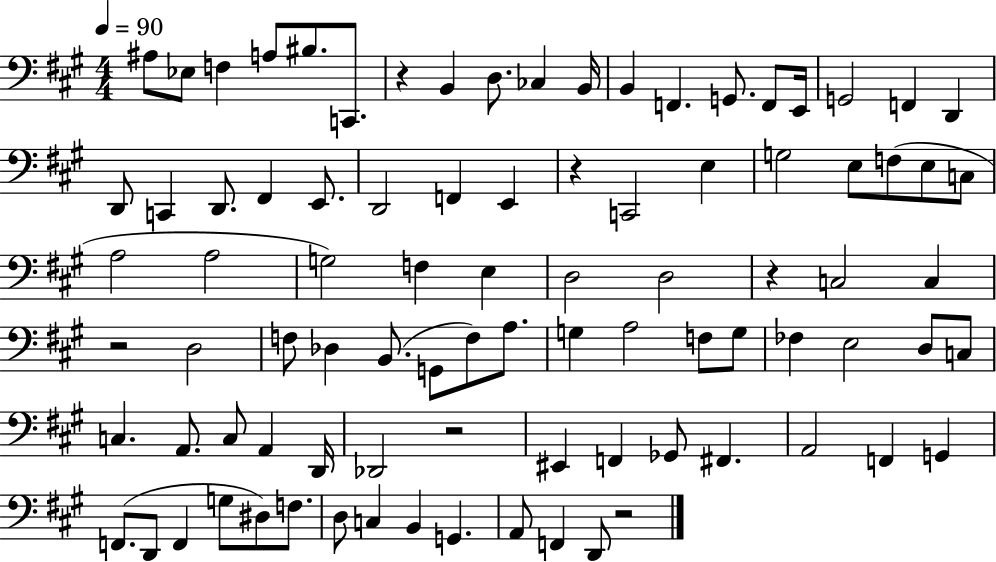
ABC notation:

X:1
T:
M:4/4
L:1/8
Q:1/4=90
K:A clef=bass
^A, _E, =F,2 =A, ^B,3/2 =C,,3/2 | z2 B,,2 D,3/2 _C,2 B,,/2 | B,,2 =F,,3 =G,,3/2 =F,, E,,/2 | =G,,4 =F,,2 D,,2 |
D,, =C,,2 D,,3/2 F,,2 E,,3/2 | D,,4 =F,,2 E,,2 | z2 =C,,4 E,2 | =G,4 E, (=F, E, =C, |
A,4 A,4 | =G,4) =F,2 E,2 | D,4 D,4 | z2 =C,4 =C,2 |
z4 D,4 | =F, _D,2 (B,,3/2 =G,, =F,) A,3/2 | =G,2 A,4 =F, =G, | _F,2 E,4 D, =C, |
=C,3 A,,3/2 =C, A,,2 D,,/2 | _D,,4 z4 | ^E,,2 =F,,2 _G,, ^F,,3 | A,,4 =F,,2 =G,,2 |
(=F,,3/2 D,, =F,,2 =G, ^D,) =F,3/2 | D, =C,2 B,,2 =G,,3 | A,, =F,,2 D,, z4 |]